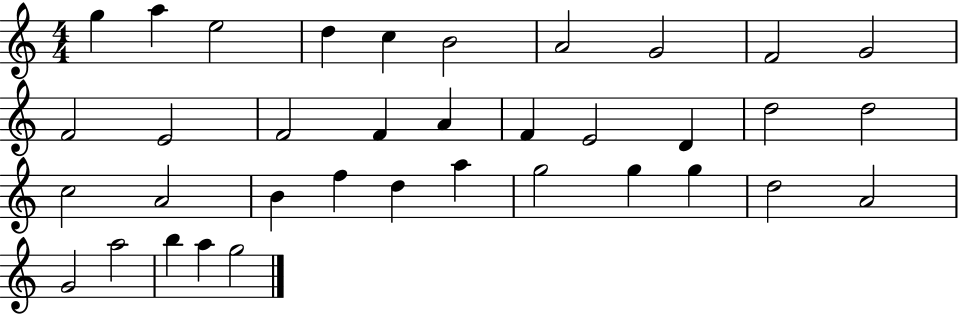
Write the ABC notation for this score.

X:1
T:
M:4/4
L:1/8
K:C
g2 a2 e4 | d2 c2 B4 | A4 G4 | F4 G4 |
F4 E4 | F4 F2 A2 | F2 E4 D2 | d4 d4 |
c4 A4 | B2 f2 d2 a2 | g4 g2 g2 | d4 A4 |
G4 a4 | b2 a2 g4 |]